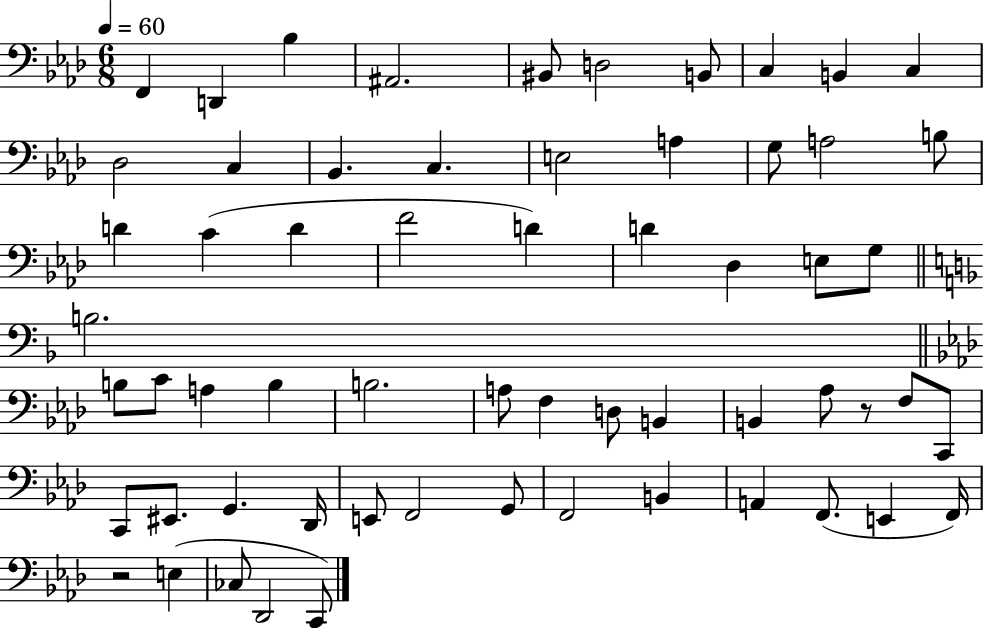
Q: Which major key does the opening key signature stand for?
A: Ab major